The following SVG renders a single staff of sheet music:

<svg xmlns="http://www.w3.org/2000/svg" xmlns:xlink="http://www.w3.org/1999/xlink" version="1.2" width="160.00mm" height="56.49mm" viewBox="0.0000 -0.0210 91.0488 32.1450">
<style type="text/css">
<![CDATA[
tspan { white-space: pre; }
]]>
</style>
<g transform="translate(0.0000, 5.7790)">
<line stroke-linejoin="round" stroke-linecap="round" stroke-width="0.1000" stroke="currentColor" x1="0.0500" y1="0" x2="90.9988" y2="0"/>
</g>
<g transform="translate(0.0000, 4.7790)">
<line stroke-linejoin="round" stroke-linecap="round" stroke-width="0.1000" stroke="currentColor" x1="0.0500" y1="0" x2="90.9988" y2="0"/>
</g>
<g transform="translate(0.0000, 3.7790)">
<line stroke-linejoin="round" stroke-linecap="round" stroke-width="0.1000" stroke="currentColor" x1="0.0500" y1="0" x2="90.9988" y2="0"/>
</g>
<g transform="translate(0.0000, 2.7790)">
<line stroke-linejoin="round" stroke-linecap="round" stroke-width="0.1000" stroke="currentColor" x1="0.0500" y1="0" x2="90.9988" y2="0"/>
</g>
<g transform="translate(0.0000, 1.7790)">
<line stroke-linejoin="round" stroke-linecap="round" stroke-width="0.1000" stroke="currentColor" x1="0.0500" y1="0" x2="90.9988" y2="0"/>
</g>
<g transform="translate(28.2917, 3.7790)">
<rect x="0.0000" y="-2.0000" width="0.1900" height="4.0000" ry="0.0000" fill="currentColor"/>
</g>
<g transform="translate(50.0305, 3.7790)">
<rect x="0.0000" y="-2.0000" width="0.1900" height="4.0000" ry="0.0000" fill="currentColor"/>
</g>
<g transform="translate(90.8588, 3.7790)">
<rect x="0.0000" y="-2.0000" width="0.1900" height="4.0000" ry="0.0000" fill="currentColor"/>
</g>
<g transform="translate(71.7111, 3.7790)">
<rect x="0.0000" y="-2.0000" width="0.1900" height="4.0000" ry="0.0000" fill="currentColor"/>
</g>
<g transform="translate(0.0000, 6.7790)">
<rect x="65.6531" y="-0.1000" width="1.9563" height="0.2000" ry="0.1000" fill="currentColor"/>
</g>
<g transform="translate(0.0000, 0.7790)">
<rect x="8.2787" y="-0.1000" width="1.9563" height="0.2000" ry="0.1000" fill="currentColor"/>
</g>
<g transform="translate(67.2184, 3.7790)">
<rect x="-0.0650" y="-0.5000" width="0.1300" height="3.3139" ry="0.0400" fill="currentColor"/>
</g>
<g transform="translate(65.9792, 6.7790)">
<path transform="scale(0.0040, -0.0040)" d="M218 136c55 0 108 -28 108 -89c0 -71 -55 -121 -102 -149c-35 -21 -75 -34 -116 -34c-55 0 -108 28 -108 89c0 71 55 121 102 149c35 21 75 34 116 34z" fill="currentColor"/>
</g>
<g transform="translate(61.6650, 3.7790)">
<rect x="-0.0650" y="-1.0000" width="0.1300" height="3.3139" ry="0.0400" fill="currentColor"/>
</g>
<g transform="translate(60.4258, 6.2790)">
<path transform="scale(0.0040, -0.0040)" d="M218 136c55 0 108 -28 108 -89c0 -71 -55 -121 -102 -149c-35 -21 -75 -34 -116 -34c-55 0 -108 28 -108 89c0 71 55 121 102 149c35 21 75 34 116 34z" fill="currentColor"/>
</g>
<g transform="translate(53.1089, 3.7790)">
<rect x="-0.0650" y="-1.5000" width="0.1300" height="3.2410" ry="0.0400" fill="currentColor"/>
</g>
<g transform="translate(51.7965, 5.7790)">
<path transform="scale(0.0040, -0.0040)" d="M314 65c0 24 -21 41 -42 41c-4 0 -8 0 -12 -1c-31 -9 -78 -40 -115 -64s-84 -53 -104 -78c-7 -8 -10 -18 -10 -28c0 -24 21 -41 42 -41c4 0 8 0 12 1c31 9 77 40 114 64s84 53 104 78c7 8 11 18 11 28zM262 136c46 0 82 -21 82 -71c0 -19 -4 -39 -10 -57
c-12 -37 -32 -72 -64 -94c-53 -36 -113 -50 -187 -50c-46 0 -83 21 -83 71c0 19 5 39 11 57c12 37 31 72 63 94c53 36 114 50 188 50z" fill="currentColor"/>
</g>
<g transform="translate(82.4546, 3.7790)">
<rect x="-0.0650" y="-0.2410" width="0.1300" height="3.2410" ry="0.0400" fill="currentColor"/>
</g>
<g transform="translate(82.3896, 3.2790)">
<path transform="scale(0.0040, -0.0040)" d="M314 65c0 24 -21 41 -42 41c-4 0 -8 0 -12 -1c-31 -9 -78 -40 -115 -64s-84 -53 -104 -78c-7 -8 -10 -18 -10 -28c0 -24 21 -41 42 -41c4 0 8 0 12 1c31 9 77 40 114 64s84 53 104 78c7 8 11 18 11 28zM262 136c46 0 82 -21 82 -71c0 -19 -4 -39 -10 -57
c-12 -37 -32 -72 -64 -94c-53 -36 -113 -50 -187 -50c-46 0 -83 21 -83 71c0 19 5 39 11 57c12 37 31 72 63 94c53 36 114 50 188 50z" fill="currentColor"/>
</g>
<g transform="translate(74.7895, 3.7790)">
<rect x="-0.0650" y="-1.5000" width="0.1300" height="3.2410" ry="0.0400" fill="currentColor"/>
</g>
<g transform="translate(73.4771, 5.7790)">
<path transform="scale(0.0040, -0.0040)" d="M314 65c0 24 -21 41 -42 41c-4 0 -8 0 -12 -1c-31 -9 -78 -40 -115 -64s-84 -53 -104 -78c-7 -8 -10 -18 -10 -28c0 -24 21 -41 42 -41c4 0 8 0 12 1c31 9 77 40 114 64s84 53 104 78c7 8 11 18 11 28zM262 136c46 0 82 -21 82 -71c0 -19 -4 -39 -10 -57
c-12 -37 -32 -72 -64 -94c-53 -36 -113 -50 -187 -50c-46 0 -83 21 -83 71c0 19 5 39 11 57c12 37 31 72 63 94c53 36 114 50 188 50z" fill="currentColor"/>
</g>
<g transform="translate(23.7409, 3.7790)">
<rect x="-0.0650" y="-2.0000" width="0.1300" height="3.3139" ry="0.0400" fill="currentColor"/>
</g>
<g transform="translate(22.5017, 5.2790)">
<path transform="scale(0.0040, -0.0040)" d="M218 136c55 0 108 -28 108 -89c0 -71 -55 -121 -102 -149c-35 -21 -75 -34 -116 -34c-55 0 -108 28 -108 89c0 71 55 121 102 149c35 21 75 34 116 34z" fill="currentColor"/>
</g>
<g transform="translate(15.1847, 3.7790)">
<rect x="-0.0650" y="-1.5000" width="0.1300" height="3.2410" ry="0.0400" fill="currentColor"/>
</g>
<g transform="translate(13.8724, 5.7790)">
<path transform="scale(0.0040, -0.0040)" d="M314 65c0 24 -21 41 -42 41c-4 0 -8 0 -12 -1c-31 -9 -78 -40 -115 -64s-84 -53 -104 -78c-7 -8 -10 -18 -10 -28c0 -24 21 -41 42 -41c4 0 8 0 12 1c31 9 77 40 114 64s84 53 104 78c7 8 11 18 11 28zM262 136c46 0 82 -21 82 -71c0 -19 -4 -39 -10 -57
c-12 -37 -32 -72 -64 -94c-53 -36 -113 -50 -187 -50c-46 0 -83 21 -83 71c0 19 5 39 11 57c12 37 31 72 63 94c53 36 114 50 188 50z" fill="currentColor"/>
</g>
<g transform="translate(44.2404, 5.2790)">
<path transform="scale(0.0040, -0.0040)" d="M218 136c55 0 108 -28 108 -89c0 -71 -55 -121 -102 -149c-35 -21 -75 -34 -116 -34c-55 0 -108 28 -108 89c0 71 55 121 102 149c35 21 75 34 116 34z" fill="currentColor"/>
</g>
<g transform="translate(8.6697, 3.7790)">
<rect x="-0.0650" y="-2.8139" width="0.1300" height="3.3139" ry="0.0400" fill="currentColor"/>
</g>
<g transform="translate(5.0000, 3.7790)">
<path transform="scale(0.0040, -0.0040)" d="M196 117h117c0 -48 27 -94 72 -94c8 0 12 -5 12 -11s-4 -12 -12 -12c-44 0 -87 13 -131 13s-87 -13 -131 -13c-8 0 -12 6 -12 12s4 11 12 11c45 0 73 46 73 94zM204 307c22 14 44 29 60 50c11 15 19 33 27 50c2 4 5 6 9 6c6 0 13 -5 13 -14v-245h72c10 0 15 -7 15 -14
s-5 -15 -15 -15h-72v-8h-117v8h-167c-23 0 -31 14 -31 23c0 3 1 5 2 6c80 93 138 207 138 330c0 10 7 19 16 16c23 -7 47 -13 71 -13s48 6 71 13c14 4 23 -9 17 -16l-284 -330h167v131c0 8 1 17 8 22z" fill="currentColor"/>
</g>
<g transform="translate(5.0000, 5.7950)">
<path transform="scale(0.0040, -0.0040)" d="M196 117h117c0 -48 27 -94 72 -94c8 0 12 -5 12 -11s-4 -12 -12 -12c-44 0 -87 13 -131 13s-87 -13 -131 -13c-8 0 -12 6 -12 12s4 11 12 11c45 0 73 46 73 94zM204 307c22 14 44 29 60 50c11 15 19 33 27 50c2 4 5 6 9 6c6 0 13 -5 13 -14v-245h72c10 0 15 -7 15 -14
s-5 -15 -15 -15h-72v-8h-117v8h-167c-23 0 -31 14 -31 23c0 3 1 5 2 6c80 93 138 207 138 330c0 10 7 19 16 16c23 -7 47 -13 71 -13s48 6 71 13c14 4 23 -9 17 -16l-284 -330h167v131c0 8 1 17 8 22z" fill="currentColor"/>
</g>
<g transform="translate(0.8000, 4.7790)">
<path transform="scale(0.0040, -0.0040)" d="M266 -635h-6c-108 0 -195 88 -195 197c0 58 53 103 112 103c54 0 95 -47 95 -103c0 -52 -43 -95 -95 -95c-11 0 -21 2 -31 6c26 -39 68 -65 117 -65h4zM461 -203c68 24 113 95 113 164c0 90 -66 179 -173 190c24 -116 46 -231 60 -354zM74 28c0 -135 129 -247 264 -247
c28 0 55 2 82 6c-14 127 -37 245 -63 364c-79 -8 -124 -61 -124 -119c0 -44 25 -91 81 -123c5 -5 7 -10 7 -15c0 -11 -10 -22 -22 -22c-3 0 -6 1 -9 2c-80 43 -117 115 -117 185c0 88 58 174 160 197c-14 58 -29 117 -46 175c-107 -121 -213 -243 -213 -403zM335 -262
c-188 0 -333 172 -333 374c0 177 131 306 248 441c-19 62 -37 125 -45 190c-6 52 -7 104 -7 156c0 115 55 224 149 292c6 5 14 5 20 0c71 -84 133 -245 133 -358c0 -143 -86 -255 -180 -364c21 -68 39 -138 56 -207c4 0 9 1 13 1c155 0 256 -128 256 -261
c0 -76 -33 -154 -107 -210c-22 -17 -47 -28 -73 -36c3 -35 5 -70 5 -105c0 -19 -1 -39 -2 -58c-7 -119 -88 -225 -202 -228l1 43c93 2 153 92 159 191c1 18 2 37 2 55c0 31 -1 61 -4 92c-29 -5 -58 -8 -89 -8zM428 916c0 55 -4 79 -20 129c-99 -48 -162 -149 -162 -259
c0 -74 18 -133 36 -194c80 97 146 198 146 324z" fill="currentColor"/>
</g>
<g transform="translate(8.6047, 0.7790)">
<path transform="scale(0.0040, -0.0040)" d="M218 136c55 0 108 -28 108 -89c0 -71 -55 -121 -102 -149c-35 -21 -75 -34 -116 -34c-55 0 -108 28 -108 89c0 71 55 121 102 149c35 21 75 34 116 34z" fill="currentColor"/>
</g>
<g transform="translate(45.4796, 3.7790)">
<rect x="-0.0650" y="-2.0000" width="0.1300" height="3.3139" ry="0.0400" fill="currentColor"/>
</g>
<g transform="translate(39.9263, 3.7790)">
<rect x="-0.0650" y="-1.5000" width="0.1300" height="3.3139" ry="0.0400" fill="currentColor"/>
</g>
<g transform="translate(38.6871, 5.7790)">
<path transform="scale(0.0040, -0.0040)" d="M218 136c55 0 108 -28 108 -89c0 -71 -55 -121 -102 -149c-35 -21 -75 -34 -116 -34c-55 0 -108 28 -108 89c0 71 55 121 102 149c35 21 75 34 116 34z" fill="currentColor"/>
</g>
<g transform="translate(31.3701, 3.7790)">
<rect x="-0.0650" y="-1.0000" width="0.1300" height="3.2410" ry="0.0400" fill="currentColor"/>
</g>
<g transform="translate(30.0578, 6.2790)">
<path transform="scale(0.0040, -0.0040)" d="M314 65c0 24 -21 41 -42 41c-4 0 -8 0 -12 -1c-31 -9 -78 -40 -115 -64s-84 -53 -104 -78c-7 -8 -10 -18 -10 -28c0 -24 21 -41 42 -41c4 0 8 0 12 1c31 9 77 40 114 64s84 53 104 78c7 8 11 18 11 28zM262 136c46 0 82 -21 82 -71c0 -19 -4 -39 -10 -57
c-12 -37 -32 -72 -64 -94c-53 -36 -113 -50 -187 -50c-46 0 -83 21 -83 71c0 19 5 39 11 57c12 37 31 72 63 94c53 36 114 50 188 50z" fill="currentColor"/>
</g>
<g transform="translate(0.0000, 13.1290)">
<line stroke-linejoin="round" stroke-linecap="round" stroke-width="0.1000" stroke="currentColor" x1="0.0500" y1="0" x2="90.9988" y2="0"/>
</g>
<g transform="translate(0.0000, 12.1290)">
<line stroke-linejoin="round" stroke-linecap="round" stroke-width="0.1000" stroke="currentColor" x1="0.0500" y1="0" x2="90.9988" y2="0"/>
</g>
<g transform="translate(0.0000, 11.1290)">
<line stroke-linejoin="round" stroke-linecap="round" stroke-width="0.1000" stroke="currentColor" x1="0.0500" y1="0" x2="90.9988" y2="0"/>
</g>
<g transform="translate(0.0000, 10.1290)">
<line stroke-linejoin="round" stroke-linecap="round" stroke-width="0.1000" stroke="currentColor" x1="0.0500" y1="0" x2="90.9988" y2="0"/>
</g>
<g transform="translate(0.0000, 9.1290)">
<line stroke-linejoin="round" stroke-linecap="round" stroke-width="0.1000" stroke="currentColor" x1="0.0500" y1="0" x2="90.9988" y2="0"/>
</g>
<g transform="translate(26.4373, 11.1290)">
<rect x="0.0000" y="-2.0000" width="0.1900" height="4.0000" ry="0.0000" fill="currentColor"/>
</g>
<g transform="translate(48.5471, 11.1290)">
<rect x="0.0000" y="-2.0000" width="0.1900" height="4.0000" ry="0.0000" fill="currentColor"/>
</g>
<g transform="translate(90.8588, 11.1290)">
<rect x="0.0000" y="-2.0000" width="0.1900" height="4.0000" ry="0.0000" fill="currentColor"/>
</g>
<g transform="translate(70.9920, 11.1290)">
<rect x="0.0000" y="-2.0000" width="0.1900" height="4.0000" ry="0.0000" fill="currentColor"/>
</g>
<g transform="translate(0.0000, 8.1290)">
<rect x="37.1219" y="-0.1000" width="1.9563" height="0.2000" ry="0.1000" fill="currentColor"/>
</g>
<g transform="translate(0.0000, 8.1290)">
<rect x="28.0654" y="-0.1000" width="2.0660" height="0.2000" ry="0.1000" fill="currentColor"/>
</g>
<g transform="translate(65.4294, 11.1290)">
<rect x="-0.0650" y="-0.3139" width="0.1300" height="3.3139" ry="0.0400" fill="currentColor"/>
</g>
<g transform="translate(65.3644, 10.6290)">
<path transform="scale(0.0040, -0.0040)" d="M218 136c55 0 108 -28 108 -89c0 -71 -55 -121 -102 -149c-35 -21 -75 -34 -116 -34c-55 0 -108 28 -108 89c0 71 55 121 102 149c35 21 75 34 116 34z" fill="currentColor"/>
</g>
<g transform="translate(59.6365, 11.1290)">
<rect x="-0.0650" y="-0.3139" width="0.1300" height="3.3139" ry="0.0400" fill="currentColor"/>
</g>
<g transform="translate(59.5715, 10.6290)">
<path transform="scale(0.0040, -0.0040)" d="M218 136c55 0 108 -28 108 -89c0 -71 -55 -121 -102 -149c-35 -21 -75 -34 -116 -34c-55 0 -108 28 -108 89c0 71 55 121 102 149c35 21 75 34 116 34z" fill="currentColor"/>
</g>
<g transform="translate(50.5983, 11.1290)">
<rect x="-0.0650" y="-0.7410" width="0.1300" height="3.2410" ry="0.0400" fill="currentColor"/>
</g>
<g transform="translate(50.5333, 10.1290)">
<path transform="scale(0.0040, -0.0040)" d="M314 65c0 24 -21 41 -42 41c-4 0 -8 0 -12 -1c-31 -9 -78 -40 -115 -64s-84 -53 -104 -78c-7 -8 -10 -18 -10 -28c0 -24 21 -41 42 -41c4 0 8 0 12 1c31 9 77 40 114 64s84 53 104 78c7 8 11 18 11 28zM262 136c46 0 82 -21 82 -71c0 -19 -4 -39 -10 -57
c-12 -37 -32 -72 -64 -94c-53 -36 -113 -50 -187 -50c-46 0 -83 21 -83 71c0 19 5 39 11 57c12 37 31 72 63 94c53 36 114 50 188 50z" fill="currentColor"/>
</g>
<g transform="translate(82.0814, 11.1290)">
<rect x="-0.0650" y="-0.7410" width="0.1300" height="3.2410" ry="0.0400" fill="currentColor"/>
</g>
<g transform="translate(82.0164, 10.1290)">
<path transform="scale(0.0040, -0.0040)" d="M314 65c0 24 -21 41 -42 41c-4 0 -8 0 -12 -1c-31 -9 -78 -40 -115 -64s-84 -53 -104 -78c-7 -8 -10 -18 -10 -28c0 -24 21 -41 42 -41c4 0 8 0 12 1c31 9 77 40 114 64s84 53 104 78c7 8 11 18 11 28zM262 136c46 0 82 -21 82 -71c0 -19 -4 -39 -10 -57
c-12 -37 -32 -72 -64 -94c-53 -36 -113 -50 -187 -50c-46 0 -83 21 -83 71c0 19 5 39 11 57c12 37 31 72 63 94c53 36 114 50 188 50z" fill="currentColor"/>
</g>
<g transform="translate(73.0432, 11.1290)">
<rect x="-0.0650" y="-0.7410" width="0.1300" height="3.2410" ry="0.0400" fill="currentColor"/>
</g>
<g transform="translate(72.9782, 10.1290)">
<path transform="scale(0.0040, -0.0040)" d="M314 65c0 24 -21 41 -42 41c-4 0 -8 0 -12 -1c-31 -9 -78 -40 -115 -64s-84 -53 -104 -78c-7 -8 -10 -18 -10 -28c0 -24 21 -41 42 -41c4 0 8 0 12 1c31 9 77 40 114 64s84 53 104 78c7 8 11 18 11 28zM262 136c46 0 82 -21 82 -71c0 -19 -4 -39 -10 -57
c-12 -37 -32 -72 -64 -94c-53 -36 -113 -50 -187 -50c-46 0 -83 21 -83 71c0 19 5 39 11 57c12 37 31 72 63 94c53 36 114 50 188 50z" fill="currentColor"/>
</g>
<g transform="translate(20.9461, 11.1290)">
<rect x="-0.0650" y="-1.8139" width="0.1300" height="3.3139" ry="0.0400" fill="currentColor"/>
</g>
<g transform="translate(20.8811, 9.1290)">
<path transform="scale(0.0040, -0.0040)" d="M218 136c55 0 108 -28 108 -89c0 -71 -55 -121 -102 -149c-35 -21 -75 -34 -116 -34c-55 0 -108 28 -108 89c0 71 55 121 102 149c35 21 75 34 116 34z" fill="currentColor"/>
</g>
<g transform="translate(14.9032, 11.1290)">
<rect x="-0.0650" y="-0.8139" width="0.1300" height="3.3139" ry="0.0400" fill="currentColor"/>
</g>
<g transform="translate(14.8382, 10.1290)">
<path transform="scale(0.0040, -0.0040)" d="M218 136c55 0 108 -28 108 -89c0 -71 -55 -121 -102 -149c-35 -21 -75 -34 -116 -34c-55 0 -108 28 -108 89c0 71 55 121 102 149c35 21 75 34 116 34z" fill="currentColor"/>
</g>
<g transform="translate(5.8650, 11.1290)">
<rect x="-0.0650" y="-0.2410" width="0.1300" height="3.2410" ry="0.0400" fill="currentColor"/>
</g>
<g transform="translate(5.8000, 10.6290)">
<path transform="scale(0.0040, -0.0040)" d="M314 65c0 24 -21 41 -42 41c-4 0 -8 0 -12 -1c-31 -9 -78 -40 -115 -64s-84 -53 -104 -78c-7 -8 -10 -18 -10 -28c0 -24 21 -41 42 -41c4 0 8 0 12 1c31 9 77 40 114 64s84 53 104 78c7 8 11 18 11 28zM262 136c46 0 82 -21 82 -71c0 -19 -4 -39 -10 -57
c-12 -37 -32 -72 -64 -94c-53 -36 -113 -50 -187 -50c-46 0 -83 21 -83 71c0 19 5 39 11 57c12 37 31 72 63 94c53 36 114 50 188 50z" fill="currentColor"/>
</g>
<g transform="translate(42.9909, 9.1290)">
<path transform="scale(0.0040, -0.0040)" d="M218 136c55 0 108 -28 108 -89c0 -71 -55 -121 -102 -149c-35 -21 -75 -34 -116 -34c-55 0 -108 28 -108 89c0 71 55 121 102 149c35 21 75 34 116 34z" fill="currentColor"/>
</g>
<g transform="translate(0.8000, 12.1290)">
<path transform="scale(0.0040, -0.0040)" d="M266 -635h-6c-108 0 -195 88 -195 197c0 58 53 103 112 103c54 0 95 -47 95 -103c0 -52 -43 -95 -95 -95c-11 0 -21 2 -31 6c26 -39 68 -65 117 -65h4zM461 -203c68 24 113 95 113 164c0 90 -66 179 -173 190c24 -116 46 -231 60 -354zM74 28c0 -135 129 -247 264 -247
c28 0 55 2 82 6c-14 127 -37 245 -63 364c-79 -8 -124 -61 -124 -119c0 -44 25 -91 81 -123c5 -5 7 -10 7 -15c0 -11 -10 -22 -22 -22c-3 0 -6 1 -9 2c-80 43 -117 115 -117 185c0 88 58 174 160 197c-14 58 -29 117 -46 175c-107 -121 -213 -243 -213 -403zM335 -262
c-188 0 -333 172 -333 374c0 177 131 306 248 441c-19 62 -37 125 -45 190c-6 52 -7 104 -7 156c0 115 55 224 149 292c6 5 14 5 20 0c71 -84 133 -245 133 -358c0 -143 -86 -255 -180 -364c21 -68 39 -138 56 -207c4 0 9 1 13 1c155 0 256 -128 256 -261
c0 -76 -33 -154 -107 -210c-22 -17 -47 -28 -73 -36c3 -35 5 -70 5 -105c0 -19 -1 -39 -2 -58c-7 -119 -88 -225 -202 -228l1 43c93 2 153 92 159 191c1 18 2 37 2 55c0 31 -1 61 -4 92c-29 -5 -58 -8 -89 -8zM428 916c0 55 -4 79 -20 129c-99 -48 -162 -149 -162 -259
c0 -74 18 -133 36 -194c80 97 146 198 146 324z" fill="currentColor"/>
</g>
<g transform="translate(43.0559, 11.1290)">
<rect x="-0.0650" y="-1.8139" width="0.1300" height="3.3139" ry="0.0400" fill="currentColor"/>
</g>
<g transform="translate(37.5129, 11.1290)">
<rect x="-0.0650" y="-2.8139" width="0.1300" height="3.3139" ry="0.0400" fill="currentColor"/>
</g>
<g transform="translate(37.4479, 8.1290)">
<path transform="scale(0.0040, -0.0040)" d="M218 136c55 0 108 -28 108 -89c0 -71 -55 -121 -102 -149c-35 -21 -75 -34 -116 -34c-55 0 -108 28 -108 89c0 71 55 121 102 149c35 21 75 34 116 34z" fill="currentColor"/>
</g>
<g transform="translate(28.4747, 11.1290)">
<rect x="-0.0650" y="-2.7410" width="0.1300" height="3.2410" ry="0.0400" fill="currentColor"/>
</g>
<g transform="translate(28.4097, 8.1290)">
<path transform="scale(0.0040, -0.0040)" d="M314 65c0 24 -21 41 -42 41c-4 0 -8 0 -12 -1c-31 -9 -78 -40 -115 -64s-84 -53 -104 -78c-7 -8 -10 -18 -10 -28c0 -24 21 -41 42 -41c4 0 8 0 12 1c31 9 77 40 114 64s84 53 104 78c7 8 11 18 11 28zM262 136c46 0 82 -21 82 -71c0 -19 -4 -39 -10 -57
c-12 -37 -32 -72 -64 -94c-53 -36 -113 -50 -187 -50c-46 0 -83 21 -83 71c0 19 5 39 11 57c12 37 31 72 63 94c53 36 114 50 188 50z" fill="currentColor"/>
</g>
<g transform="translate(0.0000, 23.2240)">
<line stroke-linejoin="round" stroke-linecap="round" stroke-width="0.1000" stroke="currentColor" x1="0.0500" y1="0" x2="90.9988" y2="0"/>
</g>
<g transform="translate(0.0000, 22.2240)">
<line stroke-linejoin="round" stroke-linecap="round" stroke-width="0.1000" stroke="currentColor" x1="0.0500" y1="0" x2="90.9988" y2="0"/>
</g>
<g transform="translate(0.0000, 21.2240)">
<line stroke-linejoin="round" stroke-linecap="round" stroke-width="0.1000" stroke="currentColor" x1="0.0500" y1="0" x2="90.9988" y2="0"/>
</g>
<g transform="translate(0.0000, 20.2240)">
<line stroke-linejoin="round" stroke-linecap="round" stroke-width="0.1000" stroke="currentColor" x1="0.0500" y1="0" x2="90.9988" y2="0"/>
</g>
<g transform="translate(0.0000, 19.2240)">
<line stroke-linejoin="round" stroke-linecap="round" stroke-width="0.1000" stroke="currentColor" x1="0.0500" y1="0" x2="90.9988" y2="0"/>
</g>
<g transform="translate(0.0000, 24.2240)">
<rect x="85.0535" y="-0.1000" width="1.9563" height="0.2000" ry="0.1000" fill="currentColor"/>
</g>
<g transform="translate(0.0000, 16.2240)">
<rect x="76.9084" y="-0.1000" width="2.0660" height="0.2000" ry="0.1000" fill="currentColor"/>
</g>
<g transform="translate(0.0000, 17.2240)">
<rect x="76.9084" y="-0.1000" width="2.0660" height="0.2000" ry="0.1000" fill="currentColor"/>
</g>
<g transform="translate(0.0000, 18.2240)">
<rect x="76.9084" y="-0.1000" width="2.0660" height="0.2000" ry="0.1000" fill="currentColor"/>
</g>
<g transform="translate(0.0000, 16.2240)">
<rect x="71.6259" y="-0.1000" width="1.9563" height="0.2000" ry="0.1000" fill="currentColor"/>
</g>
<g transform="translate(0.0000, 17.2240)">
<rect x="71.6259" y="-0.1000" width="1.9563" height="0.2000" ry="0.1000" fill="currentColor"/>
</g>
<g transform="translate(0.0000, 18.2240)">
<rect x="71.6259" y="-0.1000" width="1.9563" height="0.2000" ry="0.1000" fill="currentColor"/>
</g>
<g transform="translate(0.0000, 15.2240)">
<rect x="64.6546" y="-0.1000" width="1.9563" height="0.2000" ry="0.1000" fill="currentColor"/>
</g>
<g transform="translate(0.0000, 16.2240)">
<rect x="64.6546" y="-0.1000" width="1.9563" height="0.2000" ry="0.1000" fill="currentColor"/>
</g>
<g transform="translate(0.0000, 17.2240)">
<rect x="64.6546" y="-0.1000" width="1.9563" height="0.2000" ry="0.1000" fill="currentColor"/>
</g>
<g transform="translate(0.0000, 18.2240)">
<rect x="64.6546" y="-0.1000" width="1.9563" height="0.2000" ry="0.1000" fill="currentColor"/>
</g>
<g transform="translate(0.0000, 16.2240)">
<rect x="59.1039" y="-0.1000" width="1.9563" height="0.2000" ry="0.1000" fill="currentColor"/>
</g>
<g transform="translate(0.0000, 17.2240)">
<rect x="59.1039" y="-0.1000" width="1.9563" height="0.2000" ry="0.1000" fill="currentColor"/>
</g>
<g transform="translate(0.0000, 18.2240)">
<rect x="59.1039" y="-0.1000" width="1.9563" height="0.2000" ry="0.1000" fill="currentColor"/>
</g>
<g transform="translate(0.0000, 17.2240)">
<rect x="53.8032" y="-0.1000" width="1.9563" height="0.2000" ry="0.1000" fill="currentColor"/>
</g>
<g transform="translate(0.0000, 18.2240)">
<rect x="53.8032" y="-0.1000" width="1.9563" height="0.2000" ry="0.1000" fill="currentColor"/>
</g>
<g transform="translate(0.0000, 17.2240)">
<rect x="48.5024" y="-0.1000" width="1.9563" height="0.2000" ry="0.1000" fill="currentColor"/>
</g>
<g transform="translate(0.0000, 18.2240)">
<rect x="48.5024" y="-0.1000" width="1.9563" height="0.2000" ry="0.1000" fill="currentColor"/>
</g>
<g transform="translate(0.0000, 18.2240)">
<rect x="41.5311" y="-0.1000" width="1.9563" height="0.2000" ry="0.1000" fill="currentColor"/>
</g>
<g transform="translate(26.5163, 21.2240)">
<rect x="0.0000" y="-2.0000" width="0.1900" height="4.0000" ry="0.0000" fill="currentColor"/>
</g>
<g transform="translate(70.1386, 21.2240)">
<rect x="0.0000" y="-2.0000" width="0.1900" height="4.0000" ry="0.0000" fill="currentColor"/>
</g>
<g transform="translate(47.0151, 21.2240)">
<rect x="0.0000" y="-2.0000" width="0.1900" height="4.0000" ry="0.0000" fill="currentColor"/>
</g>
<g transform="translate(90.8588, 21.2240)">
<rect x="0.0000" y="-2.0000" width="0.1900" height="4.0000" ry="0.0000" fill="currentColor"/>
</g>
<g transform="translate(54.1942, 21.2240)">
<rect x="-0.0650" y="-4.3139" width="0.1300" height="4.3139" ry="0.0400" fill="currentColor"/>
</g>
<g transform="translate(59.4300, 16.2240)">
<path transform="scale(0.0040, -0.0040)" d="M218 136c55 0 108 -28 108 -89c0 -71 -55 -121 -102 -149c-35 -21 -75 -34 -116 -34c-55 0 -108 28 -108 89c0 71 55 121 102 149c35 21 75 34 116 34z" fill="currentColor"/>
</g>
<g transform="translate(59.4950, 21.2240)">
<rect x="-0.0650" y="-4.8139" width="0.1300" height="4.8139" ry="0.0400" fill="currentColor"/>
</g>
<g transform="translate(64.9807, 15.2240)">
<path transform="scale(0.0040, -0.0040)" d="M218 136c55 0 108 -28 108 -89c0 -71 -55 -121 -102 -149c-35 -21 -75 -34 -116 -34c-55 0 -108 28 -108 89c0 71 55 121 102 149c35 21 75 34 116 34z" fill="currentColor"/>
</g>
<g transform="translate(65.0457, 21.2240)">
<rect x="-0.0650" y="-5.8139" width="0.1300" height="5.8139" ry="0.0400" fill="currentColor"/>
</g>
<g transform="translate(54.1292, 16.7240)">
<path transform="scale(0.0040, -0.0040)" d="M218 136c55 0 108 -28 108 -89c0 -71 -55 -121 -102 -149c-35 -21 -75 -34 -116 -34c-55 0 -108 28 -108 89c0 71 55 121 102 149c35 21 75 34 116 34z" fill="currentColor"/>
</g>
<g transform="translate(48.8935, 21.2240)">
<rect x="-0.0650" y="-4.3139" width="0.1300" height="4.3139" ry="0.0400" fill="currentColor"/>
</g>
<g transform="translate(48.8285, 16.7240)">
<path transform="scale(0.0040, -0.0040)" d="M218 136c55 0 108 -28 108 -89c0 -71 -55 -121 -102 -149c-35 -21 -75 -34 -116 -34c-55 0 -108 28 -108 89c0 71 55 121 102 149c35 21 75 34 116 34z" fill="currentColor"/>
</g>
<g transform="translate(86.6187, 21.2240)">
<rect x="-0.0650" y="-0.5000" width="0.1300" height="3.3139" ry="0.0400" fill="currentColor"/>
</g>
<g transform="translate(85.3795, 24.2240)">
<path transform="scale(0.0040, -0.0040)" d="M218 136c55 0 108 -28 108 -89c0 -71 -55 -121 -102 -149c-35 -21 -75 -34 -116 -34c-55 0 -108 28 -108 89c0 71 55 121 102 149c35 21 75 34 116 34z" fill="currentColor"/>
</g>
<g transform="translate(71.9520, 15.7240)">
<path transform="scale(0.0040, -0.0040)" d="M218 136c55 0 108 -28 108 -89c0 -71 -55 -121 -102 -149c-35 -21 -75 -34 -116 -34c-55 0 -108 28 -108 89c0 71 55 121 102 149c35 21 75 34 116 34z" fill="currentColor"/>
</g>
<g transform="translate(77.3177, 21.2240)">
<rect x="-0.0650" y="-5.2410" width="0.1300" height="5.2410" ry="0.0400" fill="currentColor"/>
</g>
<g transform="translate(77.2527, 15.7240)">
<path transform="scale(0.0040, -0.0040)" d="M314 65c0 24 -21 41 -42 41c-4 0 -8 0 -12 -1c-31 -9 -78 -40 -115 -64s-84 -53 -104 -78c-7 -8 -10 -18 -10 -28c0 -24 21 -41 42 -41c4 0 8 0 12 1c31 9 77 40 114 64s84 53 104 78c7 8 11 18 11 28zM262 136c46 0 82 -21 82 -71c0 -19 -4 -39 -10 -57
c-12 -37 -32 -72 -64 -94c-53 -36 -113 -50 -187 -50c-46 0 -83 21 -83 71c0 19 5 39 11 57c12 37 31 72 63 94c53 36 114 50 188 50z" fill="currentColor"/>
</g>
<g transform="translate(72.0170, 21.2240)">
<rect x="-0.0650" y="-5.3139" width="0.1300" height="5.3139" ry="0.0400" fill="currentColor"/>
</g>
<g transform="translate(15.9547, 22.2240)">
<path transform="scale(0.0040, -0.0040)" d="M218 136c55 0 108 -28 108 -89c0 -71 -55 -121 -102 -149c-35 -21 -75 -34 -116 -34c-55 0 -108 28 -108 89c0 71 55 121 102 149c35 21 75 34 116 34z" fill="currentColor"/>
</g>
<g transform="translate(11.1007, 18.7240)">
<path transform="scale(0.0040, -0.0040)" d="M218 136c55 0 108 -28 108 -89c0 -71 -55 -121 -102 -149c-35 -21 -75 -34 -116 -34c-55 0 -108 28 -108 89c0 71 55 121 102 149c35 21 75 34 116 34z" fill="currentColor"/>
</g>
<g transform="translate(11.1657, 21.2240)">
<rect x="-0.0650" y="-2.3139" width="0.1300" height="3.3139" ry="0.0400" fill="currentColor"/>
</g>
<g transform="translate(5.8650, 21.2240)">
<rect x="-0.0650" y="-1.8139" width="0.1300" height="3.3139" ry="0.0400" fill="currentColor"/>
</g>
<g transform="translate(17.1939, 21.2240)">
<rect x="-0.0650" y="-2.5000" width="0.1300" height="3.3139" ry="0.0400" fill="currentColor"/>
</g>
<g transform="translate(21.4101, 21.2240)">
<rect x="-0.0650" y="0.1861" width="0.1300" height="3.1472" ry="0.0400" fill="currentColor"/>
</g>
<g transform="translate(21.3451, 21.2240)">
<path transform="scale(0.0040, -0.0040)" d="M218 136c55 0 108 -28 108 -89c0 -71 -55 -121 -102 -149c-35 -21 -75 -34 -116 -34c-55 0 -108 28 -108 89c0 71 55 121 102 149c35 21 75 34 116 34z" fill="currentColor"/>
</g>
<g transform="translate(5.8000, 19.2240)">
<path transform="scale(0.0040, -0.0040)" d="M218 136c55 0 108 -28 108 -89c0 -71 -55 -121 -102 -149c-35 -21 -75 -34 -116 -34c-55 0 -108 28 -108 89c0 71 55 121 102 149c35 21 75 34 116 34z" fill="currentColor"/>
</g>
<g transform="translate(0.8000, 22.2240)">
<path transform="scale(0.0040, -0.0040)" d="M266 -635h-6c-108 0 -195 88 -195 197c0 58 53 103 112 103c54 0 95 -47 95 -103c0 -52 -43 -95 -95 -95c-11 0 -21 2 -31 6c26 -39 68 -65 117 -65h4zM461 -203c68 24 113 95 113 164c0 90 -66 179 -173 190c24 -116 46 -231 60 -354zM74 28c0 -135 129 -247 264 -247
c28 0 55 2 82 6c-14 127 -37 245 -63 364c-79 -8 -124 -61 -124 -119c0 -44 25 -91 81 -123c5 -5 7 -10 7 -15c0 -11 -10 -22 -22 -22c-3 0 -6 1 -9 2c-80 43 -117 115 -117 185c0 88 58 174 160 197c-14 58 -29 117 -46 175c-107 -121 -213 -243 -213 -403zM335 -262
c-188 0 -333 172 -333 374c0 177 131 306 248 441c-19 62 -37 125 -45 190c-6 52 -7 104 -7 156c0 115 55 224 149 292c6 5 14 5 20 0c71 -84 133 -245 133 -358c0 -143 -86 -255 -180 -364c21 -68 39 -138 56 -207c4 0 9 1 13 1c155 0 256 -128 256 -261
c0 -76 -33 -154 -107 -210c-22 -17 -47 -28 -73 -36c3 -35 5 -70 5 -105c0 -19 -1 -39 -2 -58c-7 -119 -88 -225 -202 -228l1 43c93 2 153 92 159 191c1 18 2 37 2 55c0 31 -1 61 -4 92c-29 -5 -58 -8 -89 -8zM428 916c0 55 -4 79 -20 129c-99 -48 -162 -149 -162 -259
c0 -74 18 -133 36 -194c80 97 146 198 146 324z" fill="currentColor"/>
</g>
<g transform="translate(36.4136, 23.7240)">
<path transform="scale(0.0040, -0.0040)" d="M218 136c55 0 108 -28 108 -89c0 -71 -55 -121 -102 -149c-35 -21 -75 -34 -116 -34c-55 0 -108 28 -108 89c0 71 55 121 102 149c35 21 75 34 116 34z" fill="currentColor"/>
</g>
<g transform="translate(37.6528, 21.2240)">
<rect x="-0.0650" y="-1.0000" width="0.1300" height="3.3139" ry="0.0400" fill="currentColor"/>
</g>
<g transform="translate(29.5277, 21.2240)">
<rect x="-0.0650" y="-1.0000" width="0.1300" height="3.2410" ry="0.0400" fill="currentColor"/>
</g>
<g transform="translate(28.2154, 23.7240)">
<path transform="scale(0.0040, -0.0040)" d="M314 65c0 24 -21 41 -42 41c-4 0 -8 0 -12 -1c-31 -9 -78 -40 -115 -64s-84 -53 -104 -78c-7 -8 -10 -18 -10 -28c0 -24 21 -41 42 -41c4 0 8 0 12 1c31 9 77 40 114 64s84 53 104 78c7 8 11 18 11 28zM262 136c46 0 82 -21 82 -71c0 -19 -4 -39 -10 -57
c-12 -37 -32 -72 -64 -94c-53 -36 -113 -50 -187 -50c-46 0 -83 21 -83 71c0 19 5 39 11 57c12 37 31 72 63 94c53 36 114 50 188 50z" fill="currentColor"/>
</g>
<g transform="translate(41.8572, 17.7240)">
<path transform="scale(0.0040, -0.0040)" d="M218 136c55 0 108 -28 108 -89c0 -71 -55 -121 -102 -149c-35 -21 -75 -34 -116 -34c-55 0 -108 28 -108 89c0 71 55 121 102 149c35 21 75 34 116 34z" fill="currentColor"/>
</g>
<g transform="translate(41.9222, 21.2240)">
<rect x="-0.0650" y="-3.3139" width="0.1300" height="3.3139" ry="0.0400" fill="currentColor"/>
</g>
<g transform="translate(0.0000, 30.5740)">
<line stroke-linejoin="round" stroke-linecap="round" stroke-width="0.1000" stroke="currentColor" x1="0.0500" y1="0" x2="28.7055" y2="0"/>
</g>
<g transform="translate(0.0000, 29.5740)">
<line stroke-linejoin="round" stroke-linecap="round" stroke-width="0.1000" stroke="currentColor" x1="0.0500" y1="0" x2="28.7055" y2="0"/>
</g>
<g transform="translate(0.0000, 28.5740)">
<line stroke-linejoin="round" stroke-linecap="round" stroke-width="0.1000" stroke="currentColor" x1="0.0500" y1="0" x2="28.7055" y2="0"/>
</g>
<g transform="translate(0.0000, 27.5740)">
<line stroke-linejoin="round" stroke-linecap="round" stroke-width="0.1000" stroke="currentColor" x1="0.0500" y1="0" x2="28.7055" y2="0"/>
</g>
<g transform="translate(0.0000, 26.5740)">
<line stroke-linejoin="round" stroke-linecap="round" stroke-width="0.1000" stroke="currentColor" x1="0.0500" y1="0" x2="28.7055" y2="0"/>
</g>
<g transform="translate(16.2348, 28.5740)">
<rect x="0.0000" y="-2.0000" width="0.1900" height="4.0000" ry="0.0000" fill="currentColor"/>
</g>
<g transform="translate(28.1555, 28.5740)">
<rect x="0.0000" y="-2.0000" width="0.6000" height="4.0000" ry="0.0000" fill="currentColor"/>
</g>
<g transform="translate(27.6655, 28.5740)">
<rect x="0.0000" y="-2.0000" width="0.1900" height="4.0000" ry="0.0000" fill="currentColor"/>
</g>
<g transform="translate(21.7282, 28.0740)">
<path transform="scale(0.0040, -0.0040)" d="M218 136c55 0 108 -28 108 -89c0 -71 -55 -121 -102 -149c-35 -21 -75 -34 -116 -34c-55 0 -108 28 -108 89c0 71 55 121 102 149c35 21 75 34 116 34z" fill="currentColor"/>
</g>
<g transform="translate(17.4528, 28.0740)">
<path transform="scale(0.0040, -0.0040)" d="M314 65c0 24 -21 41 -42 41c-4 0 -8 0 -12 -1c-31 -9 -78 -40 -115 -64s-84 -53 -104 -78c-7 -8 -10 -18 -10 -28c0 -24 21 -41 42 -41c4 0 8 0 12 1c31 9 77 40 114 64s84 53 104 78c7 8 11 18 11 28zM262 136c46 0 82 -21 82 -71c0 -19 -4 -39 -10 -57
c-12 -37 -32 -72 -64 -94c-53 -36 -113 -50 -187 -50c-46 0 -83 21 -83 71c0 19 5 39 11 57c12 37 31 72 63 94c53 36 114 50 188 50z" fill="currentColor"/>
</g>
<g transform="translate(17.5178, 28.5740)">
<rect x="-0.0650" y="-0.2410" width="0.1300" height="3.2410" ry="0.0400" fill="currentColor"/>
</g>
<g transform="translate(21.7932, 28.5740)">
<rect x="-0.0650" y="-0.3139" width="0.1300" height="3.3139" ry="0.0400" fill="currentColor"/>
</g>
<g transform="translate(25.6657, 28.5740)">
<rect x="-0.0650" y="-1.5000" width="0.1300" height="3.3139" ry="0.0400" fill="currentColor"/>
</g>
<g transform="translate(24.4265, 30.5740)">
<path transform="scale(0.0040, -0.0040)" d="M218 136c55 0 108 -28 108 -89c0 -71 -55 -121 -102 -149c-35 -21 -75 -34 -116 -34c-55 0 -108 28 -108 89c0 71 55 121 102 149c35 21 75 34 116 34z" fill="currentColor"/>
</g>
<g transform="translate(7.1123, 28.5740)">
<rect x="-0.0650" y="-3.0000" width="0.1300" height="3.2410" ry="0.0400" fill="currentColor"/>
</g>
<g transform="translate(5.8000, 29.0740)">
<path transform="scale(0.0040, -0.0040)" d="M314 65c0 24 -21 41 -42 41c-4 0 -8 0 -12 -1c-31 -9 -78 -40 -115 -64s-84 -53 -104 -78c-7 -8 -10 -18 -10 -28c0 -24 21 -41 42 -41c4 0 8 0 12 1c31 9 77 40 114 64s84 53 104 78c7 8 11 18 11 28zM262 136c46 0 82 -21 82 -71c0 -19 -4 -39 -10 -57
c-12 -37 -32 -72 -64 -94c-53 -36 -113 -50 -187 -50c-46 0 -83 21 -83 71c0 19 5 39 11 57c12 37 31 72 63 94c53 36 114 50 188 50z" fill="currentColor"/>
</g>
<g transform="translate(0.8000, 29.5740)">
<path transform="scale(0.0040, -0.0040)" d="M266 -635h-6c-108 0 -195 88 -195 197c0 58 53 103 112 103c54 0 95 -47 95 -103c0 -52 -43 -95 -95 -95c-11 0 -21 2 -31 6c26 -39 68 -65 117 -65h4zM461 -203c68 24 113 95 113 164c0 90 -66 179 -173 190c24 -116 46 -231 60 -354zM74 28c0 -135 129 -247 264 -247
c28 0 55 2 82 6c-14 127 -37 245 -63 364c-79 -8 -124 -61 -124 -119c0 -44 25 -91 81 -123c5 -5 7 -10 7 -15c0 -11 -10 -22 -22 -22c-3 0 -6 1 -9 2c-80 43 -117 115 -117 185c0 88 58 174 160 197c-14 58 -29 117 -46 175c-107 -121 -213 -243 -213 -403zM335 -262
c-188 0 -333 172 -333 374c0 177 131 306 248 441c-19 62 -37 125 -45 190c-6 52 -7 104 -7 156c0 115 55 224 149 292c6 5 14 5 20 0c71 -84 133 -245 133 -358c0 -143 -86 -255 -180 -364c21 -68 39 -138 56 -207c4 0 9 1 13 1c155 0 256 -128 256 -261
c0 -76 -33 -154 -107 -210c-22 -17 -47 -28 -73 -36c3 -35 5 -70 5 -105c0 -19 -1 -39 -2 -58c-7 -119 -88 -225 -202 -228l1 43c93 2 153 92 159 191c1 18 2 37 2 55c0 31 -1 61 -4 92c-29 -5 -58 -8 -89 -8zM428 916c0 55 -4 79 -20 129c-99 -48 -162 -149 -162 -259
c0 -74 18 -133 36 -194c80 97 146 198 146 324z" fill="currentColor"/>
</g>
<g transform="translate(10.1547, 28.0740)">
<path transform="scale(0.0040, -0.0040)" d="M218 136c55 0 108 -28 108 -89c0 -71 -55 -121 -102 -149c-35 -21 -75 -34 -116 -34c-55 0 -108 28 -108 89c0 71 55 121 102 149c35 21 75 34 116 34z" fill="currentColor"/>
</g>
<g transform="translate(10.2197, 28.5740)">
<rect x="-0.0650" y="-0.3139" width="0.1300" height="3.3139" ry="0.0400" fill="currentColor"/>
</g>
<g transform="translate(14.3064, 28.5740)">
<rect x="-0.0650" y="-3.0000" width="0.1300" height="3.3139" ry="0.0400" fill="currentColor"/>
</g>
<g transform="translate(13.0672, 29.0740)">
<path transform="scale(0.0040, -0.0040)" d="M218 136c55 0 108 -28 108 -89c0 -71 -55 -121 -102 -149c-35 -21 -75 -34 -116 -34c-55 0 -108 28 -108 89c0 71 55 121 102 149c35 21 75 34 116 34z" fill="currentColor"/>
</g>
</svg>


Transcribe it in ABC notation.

X:1
T:
M:4/4
L:1/8
K:C
a2 E4 F2 | D4 E2 F2 | E4 D2 C2 | E4 c4 |
c4 d2 f2 | a4 a2 f2 | d4 c2 c2 | d4 d4 |
f2 g2 G2 B2 | D4 D2 b2 | d'2 d'2 e'2 g'2 | f'2 f'4 C2 |
A4 c2 A2 | c4 c2 E2 |]